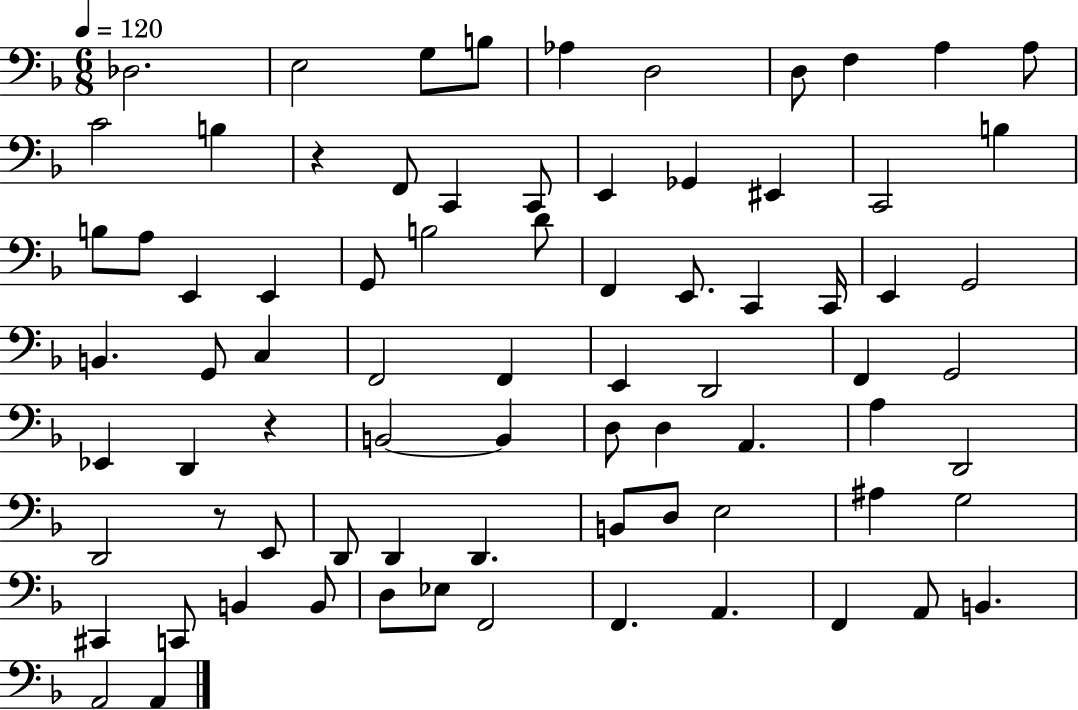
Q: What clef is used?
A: bass